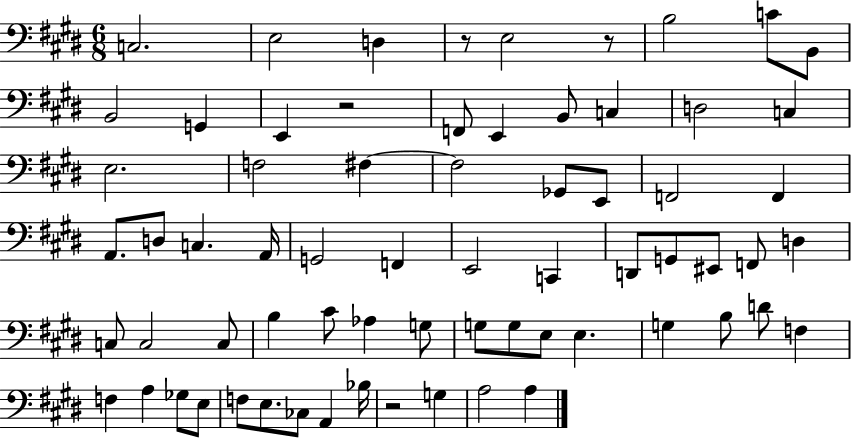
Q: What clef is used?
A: bass